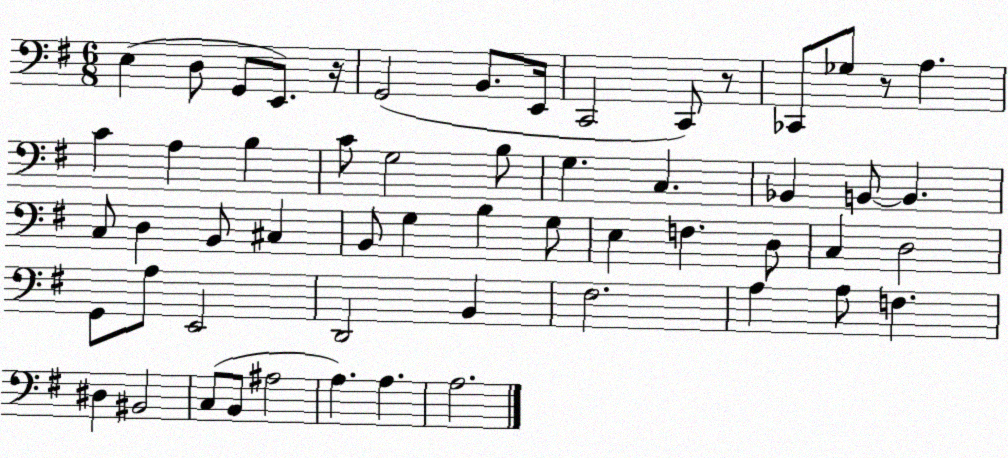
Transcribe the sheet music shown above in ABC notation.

X:1
T:
M:6/8
L:1/8
K:G clef=bass
(E,2 D, G,, E,,3/2) z/2 | (G,,4 B,,3/2 E,,/2 | C,,4 C,,) z | _C,, _G, z A,3 |
C2 A,2 B,2 | C G,4 B, | G,3 C,3 | _B,,2 =B,,- =B,,3 |
C, D,2 B,, ^C,2 | B,, G,2 B,2 G, | E,2 =F,3 D, | C,2 D,4 |
G,, A, E,,4 | D,,4 B,,2 | F,6 | A,2 A, =F,3 |
^D,2 ^B,,4 | (C, B,, ^A,4 | A,3) A,3 | A,6 |]